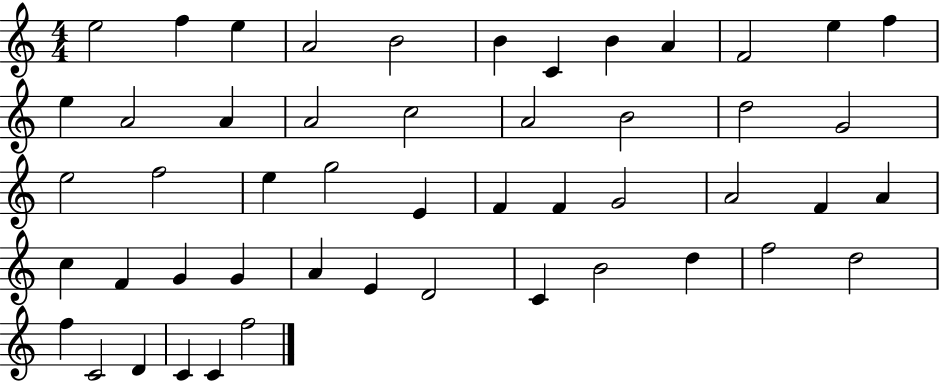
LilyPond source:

{
  \clef treble
  \numericTimeSignature
  \time 4/4
  \key c \major
  e''2 f''4 e''4 | a'2 b'2 | b'4 c'4 b'4 a'4 | f'2 e''4 f''4 | \break e''4 a'2 a'4 | a'2 c''2 | a'2 b'2 | d''2 g'2 | \break e''2 f''2 | e''4 g''2 e'4 | f'4 f'4 g'2 | a'2 f'4 a'4 | \break c''4 f'4 g'4 g'4 | a'4 e'4 d'2 | c'4 b'2 d''4 | f''2 d''2 | \break f''4 c'2 d'4 | c'4 c'4 f''2 | \bar "|."
}